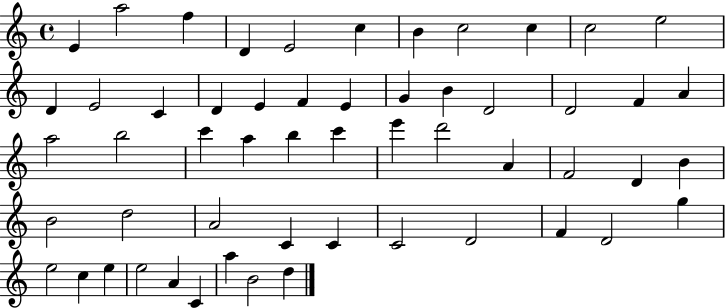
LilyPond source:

{
  \clef treble
  \time 4/4
  \defaultTimeSignature
  \key c \major
  e'4 a''2 f''4 | d'4 e'2 c''4 | b'4 c''2 c''4 | c''2 e''2 | \break d'4 e'2 c'4 | d'4 e'4 f'4 e'4 | g'4 b'4 d'2 | d'2 f'4 a'4 | \break a''2 b''2 | c'''4 a''4 b''4 c'''4 | e'''4 d'''2 a'4 | f'2 d'4 b'4 | \break b'2 d''2 | a'2 c'4 c'4 | c'2 d'2 | f'4 d'2 g''4 | \break e''2 c''4 e''4 | e''2 a'4 c'4 | a''4 b'2 d''4 | \bar "|."
}